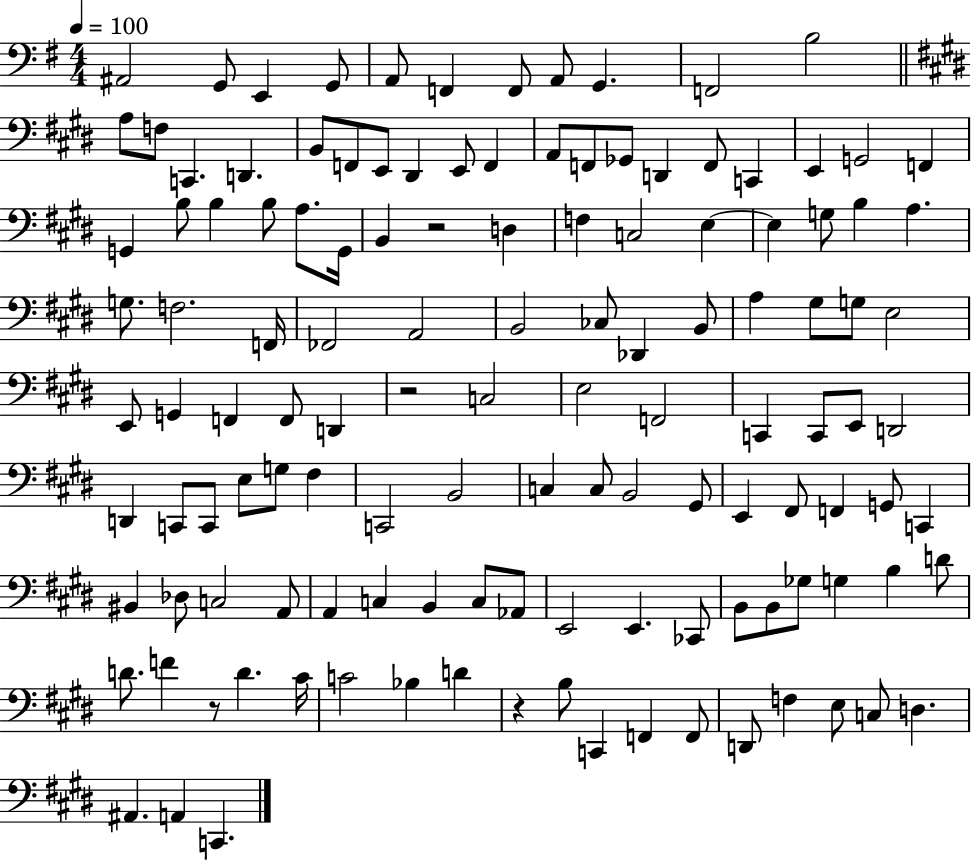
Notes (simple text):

A#2/h G2/e E2/q G2/e A2/e F2/q F2/e A2/e G2/q. F2/h B3/h A3/e F3/e C2/q. D2/q. B2/e F2/e E2/e D#2/q E2/e F2/q A2/e F2/e Gb2/e D2/q F2/e C2/q E2/q G2/h F2/q G2/q B3/e B3/q B3/e A3/e. G2/s B2/q R/h D3/q F3/q C3/h E3/q E3/q G3/e B3/q A3/q. G3/e. F3/h. F2/s Fb2/h A2/h B2/h Cb3/e Db2/q B2/e A3/q G#3/e G3/e E3/h E2/e G2/q F2/q F2/e D2/q R/h C3/h E3/h F2/h C2/q C2/e E2/e D2/h D2/q C2/e C2/e E3/e G3/e F#3/q C2/h B2/h C3/q C3/e B2/h G#2/e E2/q F#2/e F2/q G2/e C2/q B#2/q Db3/e C3/h A2/e A2/q C3/q B2/q C3/e Ab2/e E2/h E2/q. Cb2/e B2/e B2/e Gb3/e G3/q B3/q D4/e D4/e. F4/q R/e D4/q. C#4/s C4/h Bb3/q D4/q R/q B3/e C2/q F2/q F2/e D2/e F3/q E3/e C3/e D3/q. A#2/q. A2/q C2/q.